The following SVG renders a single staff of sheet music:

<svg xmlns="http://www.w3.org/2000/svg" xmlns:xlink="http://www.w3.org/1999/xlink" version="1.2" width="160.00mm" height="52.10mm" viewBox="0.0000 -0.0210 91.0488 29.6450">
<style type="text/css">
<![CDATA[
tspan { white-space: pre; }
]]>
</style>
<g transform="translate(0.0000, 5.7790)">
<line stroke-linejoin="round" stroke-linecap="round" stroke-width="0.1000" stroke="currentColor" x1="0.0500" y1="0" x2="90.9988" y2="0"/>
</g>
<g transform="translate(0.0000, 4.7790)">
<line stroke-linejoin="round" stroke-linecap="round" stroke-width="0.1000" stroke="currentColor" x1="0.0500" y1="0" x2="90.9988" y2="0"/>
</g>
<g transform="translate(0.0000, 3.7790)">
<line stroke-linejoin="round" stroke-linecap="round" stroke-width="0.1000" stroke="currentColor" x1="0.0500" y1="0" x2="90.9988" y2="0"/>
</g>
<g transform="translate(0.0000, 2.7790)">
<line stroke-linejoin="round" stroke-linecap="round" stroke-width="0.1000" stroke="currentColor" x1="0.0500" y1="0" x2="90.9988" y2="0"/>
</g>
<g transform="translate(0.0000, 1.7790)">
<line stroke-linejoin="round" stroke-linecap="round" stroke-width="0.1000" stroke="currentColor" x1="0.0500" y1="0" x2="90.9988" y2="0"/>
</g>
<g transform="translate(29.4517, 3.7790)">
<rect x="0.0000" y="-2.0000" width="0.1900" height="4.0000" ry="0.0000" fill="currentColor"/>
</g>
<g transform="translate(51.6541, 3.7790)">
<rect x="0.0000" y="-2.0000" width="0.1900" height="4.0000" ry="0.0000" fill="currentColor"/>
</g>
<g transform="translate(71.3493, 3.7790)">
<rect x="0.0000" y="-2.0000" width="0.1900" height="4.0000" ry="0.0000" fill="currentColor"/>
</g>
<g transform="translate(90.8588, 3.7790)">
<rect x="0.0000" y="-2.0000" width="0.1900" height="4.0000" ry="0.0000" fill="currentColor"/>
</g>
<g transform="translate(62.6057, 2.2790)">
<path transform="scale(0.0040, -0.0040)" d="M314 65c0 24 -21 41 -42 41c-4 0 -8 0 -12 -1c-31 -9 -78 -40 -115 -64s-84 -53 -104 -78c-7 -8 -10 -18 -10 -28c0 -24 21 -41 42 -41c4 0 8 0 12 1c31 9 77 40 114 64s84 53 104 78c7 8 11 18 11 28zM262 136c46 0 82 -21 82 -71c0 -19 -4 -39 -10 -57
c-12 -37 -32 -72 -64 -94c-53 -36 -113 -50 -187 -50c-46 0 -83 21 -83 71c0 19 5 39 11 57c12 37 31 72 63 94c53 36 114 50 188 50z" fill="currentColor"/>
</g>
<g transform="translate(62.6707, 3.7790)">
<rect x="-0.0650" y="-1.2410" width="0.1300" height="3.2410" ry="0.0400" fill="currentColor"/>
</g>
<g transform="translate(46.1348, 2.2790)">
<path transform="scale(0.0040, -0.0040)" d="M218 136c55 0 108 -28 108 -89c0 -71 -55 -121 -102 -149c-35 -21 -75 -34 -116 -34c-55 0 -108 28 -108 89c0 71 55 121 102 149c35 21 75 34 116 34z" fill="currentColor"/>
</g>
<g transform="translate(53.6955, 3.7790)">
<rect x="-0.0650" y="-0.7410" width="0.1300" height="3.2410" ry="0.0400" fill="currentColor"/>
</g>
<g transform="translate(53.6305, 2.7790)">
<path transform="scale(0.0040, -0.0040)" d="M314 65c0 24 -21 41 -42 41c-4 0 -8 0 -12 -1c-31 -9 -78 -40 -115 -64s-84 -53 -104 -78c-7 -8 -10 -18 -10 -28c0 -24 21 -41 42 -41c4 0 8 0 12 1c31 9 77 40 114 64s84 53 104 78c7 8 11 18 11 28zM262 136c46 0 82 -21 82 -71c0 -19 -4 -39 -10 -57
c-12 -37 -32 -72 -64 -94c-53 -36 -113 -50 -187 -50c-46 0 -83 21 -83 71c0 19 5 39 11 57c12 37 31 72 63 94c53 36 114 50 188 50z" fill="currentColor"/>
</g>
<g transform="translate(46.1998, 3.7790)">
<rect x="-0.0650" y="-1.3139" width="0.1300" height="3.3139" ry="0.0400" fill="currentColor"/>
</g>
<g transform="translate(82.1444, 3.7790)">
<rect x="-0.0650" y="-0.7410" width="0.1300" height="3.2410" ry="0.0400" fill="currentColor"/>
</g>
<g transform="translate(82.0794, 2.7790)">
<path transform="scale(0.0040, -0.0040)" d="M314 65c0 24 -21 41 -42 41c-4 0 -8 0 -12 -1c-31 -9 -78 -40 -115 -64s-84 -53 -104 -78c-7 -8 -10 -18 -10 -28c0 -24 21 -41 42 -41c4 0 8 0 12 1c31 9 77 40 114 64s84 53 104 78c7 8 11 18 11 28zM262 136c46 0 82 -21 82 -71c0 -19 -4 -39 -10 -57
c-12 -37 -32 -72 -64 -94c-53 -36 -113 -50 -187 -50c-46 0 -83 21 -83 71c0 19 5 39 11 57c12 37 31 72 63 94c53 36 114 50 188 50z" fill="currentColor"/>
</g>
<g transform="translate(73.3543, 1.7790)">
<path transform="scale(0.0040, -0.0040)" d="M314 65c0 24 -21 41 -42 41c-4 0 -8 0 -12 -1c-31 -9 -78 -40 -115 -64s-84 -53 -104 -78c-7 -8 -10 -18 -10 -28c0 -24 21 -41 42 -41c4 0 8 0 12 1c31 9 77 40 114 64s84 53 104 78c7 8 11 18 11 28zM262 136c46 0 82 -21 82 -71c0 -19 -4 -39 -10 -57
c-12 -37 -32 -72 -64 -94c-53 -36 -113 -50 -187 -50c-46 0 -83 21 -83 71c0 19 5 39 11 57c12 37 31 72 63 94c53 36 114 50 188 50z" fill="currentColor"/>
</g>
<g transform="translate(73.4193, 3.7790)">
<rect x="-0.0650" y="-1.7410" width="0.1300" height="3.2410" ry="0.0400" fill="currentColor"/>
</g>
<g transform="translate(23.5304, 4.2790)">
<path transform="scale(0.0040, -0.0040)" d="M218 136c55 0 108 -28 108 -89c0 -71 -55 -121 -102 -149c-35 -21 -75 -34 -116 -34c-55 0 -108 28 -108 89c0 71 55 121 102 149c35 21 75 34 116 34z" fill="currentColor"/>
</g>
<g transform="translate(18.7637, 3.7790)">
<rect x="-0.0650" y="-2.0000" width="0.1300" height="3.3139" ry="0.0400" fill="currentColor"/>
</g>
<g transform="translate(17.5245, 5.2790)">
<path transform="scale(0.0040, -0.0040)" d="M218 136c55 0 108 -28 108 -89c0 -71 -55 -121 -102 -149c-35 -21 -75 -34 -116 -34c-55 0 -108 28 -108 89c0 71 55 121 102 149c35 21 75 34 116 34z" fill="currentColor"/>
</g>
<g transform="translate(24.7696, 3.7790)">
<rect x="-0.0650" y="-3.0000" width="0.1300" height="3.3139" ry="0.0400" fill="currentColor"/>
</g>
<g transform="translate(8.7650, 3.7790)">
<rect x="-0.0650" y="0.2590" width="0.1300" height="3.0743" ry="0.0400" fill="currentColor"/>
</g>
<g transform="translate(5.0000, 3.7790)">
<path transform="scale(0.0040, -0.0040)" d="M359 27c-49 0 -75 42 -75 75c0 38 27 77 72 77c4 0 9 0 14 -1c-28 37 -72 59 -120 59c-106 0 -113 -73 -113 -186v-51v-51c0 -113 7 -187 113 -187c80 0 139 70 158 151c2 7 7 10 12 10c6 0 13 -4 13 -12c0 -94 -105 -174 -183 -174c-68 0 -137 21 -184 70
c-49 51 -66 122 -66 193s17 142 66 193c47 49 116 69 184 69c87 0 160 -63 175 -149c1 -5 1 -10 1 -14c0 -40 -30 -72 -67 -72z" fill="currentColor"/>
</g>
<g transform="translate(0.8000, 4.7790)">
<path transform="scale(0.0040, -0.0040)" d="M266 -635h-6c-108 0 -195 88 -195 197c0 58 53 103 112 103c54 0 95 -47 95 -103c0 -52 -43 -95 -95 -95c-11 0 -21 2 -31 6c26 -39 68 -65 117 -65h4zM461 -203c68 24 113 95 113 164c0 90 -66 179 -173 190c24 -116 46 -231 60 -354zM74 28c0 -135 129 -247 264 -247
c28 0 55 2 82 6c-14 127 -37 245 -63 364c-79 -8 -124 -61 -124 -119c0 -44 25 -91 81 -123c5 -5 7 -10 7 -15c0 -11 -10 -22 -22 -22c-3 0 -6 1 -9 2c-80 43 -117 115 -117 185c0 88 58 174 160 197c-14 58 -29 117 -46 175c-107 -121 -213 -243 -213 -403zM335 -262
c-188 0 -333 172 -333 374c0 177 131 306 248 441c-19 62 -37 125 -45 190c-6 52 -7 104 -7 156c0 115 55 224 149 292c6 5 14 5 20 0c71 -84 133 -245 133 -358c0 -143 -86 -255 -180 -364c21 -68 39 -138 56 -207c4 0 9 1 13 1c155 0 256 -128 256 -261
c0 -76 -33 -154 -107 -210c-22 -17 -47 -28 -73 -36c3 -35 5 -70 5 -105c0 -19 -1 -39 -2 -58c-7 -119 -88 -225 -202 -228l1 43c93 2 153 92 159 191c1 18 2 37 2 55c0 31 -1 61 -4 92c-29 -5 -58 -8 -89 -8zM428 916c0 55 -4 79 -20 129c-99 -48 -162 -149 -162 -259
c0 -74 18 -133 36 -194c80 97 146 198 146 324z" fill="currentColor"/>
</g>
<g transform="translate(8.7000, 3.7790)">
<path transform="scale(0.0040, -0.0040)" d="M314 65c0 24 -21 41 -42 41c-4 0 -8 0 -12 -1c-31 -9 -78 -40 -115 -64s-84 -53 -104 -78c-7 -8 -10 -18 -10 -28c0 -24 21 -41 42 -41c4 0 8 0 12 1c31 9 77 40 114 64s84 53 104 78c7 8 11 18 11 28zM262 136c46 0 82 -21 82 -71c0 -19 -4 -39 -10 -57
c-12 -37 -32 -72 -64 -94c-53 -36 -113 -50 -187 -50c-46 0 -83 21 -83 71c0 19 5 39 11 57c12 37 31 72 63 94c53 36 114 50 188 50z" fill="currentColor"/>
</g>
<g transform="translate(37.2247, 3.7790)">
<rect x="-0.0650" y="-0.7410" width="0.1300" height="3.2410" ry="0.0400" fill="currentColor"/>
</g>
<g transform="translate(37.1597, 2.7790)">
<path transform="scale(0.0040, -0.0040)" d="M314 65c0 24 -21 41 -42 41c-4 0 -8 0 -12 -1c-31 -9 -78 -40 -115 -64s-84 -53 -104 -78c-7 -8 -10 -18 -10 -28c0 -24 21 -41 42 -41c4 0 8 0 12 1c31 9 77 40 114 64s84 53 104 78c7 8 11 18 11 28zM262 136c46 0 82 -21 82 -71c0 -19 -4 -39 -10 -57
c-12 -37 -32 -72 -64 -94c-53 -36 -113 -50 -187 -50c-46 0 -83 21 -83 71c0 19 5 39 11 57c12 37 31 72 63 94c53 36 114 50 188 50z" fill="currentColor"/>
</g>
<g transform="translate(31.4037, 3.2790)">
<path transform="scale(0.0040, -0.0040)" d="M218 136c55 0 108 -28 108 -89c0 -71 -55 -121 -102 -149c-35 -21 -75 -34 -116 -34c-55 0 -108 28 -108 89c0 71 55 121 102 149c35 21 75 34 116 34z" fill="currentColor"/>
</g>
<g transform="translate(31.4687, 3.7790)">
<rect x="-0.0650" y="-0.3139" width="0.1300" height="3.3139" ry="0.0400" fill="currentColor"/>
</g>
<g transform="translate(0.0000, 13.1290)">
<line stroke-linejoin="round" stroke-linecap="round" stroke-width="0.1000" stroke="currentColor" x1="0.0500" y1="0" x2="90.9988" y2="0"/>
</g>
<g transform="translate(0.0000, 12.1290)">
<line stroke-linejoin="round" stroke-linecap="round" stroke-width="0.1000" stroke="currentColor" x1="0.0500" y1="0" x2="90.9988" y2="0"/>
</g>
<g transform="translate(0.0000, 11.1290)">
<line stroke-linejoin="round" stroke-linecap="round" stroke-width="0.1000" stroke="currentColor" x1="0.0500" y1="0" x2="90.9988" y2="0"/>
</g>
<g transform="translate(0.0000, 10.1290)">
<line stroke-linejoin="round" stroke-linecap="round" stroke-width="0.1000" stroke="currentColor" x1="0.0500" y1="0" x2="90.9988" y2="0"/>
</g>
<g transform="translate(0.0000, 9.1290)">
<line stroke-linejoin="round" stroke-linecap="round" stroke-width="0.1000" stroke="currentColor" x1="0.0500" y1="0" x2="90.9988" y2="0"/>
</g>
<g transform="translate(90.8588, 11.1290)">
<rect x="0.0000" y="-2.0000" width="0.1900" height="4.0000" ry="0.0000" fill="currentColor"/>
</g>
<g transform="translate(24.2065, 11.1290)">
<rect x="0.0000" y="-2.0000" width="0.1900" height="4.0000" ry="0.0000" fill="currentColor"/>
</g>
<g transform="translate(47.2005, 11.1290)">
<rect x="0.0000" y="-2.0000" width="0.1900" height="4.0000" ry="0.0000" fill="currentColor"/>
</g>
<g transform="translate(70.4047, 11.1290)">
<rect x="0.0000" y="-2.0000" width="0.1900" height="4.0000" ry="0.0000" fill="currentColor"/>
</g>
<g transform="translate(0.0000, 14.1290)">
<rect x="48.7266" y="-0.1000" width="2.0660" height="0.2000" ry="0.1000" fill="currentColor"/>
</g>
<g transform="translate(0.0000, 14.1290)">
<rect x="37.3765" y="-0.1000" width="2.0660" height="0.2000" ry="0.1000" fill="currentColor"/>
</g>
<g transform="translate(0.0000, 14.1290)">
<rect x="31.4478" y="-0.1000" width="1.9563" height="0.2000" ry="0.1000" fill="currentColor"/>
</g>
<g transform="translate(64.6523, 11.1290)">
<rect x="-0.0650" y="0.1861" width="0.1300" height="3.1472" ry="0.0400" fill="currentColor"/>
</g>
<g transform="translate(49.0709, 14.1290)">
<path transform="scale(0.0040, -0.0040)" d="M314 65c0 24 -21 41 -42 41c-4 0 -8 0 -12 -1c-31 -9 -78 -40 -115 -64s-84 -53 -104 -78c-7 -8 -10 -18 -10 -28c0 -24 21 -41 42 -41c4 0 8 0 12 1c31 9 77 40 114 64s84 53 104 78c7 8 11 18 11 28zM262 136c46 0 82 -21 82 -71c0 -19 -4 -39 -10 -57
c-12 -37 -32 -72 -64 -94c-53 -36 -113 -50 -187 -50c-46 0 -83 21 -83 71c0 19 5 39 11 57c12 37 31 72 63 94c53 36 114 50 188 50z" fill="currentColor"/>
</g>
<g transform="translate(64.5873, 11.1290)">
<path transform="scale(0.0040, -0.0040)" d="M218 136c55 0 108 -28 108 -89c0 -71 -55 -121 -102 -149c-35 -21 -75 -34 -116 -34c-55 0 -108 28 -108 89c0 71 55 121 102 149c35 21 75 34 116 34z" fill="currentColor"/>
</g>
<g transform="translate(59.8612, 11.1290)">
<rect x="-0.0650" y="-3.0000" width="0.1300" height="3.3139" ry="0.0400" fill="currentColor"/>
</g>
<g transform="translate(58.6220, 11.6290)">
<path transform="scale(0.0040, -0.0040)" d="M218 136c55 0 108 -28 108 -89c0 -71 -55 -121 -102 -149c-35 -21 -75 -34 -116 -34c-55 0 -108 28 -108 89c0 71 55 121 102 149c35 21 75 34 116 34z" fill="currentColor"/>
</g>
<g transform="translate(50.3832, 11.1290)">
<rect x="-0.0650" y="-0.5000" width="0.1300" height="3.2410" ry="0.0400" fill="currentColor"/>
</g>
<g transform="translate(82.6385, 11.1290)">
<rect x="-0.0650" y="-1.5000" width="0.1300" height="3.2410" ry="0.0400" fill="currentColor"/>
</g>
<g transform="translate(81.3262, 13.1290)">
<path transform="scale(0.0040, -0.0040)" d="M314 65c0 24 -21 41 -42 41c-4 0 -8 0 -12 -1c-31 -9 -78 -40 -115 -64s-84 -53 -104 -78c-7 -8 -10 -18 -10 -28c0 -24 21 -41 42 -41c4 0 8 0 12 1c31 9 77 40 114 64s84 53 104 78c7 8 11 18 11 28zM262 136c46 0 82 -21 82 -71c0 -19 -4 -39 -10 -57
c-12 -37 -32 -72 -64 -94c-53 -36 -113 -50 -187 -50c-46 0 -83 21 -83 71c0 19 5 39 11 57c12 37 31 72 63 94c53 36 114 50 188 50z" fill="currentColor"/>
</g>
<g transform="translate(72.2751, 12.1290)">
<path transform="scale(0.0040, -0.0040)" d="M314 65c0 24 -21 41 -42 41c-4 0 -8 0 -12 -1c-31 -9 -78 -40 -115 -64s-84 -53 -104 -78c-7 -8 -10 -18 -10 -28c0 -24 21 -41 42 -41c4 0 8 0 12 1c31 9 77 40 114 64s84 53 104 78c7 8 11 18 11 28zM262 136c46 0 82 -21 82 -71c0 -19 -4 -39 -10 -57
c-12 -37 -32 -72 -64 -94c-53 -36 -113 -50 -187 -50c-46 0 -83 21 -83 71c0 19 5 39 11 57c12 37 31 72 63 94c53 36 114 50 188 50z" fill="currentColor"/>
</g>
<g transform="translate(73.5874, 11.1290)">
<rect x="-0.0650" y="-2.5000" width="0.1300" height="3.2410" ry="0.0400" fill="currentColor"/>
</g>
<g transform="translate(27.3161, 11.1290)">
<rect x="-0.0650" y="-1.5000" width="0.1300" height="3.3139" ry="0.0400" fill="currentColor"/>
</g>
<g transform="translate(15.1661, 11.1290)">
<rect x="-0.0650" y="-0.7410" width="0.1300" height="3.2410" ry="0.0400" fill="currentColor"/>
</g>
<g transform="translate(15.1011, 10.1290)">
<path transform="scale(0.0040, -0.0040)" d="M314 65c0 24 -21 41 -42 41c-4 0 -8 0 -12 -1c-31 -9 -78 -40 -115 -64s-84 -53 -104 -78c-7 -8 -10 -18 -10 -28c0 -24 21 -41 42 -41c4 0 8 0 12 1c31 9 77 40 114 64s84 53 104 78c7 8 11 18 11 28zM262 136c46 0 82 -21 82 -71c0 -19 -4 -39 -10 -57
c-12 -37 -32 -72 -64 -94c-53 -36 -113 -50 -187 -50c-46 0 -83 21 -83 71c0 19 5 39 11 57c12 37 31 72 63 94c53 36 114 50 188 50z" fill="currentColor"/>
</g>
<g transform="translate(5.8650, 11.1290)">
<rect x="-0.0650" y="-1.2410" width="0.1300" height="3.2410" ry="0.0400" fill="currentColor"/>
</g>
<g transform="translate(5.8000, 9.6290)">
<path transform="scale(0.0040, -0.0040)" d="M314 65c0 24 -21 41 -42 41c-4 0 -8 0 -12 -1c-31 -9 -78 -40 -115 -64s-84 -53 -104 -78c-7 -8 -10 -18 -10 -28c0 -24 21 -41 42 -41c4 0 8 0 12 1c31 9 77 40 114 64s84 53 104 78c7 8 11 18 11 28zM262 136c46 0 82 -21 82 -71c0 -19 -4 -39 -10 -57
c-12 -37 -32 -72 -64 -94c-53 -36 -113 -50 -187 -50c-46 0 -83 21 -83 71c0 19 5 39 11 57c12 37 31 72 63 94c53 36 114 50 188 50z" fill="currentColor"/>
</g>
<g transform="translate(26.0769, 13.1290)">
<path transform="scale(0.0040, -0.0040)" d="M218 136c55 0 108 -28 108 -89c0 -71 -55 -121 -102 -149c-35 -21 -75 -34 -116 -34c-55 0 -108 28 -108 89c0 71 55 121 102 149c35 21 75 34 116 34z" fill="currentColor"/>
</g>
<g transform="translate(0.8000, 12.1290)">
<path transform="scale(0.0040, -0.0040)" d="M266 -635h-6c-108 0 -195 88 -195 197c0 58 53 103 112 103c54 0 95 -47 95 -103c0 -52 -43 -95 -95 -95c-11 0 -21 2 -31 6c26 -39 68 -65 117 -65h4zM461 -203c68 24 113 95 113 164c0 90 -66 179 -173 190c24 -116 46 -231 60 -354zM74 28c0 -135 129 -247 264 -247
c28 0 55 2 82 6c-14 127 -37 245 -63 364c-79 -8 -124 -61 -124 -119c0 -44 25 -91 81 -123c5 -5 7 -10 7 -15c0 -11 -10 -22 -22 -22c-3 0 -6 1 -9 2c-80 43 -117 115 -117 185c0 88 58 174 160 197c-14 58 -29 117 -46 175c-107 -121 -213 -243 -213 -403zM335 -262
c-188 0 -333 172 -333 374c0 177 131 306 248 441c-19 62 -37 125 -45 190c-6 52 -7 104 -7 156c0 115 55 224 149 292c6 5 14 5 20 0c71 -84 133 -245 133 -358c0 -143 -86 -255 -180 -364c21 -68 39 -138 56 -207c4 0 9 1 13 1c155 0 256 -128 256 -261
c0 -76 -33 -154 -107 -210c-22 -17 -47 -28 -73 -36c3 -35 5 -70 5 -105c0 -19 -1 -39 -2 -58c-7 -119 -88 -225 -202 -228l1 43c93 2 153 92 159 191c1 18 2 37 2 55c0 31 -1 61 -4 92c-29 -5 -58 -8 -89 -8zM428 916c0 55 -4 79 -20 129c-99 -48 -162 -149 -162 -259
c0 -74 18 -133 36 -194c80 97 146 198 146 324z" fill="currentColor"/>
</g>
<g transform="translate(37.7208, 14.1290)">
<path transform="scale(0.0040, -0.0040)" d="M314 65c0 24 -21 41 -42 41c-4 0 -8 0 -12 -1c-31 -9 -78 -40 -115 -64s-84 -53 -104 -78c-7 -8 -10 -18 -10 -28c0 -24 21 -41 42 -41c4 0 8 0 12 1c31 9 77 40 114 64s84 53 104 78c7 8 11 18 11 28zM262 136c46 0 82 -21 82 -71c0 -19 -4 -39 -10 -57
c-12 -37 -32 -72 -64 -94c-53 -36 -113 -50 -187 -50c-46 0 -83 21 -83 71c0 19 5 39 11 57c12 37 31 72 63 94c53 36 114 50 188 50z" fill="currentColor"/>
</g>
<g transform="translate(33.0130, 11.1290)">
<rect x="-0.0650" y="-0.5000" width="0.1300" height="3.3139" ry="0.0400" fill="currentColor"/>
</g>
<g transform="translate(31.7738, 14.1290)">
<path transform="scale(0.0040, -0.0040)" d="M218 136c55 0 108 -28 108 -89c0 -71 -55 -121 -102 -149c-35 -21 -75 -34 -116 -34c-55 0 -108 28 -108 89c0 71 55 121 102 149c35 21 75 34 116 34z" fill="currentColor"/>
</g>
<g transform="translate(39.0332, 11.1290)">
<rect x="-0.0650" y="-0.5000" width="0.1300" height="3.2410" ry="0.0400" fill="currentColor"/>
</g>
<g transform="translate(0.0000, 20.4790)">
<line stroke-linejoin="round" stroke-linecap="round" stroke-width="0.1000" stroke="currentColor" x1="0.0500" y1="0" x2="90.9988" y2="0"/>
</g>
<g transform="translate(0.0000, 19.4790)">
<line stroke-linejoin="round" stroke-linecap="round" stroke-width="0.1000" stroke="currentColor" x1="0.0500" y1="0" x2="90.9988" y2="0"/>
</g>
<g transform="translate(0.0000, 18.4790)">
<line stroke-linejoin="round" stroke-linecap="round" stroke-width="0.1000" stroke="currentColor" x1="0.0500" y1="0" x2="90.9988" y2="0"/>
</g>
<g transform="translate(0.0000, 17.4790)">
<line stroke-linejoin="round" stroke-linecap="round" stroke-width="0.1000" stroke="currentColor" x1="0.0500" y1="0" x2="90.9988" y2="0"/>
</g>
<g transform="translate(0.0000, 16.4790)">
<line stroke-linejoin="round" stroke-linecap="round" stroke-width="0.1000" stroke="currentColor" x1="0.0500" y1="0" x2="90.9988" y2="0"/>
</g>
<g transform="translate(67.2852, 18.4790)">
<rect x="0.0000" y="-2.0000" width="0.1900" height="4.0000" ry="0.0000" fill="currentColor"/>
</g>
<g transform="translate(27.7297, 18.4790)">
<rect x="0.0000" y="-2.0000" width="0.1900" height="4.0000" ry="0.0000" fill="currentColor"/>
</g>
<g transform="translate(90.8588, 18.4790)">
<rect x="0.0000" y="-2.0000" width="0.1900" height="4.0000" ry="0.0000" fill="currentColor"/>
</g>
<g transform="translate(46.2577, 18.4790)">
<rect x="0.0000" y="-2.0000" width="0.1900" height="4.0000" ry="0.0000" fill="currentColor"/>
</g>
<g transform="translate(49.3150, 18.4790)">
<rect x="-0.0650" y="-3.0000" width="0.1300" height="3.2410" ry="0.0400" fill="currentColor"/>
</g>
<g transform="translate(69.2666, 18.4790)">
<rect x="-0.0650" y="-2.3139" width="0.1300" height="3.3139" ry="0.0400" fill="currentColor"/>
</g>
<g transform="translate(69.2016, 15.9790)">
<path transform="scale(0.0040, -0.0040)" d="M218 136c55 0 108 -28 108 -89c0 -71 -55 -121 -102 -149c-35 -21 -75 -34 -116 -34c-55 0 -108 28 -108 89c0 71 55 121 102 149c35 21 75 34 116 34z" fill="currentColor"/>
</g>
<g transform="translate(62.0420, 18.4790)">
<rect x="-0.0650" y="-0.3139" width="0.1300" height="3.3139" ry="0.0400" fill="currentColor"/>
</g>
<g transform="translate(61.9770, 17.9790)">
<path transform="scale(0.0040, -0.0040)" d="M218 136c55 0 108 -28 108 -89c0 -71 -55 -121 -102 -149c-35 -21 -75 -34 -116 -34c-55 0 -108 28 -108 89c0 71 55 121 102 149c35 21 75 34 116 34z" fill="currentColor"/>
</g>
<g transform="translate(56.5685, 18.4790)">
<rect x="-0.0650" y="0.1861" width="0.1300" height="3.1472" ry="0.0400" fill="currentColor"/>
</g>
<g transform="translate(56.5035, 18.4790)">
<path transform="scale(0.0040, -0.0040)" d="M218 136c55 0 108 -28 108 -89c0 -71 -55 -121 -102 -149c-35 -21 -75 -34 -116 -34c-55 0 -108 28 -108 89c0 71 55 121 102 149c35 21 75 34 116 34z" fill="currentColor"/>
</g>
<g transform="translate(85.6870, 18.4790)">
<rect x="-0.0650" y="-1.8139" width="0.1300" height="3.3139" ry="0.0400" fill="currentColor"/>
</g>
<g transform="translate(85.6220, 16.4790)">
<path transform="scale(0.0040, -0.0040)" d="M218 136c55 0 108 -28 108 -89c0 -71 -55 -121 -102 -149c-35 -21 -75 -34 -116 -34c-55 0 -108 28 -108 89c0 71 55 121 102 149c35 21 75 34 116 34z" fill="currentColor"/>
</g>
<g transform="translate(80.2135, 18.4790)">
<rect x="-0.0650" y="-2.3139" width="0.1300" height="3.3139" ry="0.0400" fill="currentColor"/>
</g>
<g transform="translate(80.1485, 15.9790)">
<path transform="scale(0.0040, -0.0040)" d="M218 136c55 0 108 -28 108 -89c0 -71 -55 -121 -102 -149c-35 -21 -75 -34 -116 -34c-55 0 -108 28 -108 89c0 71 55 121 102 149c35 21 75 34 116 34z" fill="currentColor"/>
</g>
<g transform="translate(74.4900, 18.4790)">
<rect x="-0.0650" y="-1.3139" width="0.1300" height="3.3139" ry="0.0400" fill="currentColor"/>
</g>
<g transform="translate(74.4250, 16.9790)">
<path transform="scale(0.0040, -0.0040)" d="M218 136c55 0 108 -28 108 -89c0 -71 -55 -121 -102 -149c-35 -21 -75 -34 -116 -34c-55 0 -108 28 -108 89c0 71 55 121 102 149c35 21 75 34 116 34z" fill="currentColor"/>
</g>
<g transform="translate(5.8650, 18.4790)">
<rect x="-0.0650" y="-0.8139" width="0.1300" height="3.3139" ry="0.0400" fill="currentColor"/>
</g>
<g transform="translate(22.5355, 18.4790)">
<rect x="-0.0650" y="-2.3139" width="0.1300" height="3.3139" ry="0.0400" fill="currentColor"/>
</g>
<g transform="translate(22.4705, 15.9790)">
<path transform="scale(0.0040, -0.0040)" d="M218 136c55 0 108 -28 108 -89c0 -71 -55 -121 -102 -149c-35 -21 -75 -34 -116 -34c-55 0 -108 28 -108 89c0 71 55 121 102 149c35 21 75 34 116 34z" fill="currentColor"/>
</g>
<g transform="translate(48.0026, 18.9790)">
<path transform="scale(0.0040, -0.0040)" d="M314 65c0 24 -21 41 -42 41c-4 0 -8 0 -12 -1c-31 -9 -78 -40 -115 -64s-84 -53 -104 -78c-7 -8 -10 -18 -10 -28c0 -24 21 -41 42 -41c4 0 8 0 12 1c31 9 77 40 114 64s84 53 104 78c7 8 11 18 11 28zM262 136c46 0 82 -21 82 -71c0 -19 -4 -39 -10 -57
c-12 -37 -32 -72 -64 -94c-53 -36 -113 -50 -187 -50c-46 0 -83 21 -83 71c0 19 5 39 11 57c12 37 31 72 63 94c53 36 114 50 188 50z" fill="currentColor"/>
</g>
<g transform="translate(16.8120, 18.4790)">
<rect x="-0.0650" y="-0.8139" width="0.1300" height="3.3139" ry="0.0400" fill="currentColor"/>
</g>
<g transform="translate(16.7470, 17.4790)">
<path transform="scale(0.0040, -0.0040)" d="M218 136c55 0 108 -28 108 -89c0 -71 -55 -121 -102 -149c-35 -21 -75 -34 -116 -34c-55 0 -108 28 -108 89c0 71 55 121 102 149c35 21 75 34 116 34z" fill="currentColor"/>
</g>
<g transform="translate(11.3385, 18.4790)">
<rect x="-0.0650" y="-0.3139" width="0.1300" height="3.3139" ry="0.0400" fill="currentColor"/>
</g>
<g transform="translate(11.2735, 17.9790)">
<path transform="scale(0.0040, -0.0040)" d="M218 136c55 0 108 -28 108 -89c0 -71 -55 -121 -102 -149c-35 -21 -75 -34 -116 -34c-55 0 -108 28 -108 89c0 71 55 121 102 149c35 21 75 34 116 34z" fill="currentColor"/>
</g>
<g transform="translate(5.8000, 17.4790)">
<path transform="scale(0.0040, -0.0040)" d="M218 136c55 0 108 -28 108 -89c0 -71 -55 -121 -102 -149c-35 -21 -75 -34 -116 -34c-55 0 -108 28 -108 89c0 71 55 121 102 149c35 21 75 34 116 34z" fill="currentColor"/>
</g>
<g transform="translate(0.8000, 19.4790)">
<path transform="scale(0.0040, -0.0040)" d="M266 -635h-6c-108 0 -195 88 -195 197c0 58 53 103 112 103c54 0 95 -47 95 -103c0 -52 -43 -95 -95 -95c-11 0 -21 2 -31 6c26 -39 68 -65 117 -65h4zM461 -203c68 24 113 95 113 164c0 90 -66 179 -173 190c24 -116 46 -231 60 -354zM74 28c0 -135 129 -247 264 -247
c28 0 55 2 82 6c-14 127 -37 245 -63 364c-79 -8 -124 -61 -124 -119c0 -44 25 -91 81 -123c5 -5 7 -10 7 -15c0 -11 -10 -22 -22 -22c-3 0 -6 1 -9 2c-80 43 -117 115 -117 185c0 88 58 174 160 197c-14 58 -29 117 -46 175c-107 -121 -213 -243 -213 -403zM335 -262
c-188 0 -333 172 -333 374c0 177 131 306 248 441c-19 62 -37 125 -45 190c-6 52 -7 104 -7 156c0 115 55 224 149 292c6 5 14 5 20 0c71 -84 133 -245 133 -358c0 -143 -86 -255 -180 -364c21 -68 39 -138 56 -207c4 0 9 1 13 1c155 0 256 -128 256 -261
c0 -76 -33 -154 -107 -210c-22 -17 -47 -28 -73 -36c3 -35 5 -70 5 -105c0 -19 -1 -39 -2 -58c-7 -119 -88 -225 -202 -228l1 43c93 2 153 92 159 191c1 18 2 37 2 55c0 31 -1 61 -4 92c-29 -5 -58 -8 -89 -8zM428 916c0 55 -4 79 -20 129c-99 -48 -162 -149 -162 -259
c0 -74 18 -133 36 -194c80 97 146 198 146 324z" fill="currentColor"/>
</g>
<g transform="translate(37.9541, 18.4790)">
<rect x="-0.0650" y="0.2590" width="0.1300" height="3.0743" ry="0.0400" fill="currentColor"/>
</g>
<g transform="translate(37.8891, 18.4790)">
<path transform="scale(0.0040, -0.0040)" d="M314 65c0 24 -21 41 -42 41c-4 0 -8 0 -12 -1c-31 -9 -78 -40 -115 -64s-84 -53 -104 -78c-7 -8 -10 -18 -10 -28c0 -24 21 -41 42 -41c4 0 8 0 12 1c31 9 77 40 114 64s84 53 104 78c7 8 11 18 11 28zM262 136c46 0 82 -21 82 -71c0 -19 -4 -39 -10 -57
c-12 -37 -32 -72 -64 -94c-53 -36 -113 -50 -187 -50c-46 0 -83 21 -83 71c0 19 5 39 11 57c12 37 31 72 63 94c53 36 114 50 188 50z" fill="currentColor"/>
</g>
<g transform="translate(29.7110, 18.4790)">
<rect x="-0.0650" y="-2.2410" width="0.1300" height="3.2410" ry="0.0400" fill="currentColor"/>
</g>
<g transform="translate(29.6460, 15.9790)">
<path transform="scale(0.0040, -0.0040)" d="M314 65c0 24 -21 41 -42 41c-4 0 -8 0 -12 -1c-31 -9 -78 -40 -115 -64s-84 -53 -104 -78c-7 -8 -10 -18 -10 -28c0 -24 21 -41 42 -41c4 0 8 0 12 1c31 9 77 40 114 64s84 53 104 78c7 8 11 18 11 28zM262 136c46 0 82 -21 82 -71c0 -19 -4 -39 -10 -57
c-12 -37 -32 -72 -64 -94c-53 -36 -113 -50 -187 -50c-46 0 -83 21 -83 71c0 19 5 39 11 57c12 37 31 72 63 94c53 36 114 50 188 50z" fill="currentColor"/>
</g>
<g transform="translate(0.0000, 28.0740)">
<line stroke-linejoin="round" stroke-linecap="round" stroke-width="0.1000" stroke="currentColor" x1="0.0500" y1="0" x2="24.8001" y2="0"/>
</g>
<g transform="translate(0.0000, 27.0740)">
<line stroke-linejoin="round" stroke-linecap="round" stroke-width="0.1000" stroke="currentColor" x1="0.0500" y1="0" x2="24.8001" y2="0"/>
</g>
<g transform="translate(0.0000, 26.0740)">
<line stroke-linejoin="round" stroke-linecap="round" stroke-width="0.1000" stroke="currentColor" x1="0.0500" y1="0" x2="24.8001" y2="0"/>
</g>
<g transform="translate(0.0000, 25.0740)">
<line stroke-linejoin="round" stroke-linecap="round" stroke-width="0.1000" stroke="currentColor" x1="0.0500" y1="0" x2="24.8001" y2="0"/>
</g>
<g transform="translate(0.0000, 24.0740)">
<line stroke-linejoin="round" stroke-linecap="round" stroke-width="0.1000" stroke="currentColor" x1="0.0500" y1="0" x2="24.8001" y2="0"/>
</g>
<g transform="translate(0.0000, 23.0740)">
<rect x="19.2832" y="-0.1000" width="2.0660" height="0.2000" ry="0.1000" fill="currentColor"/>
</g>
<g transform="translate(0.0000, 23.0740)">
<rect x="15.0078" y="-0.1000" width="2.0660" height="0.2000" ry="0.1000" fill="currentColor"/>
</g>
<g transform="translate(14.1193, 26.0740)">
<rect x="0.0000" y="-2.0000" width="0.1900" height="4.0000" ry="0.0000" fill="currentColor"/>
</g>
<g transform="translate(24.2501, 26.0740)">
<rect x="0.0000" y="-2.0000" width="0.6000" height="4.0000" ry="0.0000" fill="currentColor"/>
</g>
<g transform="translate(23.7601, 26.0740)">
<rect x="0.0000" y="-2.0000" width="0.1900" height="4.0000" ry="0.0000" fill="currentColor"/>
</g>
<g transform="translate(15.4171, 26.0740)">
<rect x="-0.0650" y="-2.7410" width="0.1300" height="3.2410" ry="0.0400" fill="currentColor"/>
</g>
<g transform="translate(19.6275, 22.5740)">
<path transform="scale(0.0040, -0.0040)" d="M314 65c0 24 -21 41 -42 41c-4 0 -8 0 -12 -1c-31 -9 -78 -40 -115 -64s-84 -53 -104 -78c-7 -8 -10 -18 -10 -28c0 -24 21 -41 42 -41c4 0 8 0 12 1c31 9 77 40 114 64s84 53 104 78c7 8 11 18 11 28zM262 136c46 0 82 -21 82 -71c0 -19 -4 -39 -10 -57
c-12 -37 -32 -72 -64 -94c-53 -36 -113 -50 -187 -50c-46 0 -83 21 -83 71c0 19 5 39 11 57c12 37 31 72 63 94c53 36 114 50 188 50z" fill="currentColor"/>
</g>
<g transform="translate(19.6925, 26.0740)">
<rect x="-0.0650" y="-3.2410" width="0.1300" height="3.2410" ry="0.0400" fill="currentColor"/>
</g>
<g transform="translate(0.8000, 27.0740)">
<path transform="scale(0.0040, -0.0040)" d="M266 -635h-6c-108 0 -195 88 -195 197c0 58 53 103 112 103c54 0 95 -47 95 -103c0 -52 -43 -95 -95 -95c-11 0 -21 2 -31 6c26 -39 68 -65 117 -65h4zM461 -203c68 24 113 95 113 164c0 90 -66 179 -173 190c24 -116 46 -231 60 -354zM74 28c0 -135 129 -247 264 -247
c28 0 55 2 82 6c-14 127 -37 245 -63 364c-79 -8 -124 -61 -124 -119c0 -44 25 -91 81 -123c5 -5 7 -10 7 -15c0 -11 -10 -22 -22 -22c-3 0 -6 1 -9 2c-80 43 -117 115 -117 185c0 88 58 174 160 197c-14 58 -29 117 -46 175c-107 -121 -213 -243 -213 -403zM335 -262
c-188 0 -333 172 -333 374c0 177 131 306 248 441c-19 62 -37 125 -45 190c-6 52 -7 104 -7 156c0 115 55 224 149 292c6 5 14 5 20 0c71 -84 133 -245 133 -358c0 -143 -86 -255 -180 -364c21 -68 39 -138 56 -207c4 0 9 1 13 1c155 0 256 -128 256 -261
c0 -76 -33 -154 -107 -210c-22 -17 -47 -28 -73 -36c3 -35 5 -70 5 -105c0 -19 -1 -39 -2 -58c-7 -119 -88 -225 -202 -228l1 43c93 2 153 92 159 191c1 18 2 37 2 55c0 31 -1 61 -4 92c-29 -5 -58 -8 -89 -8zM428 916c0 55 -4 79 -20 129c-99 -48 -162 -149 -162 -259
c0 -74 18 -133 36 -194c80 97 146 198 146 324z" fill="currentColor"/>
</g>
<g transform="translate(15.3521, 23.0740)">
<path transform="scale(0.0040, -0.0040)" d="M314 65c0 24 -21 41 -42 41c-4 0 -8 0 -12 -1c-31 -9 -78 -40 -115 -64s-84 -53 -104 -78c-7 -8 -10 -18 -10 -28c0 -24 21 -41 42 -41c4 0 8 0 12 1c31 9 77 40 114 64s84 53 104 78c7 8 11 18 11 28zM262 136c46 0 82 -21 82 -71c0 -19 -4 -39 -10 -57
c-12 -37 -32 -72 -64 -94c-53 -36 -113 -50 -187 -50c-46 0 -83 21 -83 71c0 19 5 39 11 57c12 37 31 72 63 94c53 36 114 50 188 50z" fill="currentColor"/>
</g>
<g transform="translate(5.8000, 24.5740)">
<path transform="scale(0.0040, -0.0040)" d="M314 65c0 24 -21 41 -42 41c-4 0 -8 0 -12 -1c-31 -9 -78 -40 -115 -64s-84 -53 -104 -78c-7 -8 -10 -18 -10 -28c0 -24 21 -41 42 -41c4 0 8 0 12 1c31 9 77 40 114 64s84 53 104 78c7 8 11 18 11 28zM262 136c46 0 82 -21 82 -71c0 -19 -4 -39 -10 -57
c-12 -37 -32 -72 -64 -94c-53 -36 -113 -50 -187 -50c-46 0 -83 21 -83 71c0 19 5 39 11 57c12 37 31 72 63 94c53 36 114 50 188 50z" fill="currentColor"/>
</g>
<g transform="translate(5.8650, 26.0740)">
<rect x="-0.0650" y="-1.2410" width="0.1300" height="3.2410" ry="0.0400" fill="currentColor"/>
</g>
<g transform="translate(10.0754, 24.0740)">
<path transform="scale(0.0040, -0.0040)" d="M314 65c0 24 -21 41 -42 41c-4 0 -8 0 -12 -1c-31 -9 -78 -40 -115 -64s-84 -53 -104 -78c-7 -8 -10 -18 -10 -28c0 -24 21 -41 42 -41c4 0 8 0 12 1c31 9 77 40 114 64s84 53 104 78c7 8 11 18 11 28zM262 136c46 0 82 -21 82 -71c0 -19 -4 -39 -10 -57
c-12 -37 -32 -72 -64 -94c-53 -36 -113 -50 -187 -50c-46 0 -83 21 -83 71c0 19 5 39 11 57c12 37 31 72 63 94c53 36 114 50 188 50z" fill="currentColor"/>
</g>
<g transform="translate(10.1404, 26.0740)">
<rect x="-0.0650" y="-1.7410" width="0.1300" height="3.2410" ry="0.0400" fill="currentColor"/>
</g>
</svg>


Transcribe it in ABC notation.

X:1
T:
M:C
L:1/8
K:C
B4 F2 A2 | c2 d4 e2 | d4 e4 | f4 d4 |
e4 d4 | E2 C2 C4 | C4 A2 B2 | G4 E4 |
d2 c2 d2 g2 | g4 B4 | A4 B2 c2 | g2 e2 g2 f2 |
e4 f4 | a4 b4 |]